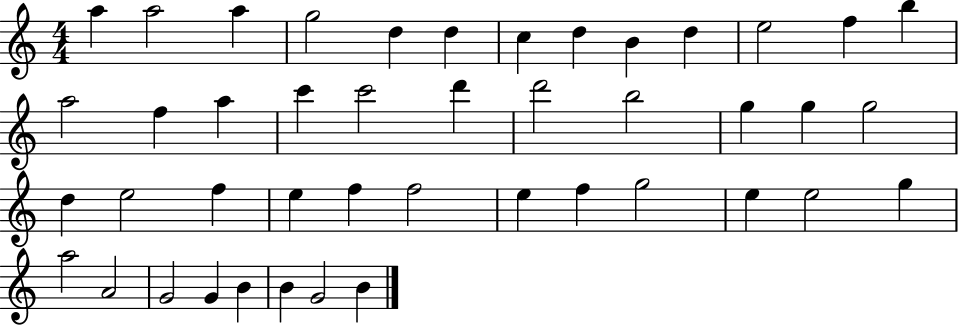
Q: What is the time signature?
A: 4/4